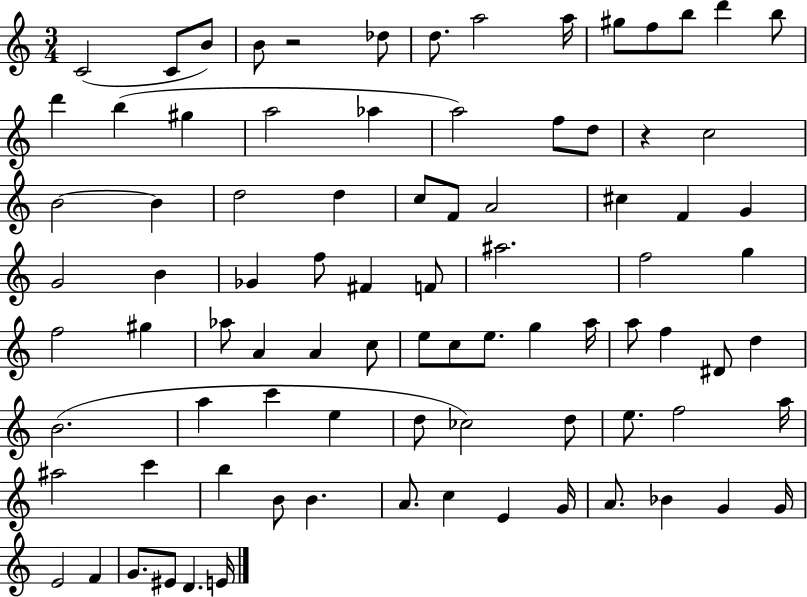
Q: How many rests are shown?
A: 2